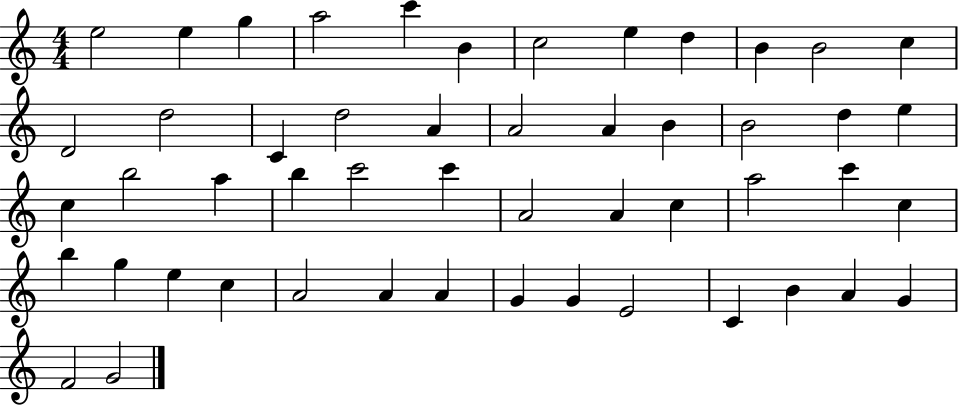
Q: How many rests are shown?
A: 0